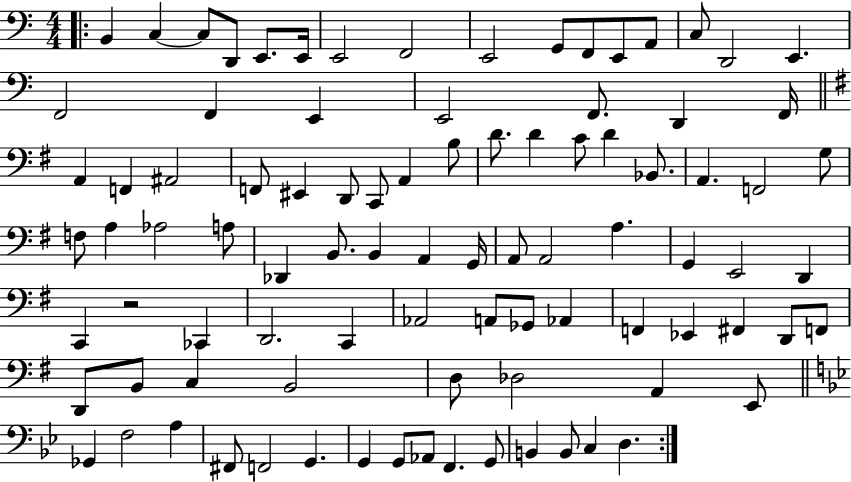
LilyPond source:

{
  \clef bass
  \numericTimeSignature
  \time 4/4
  \key c \major
  \repeat volta 2 { \bar ".|:" b,4 c4~ c8 d,8 e,8. e,16 | e,2 f,2 | e,2 g,8 f,8 e,8 a,8 | c8 d,2 e,4. | \break f,2 f,4 e,4 | e,2 f,8. d,4 f,16 | \bar "||" \break \key e \minor a,4 f,4 ais,2 | f,8 eis,4 d,8 c,8 a,4 b8 | d'8. d'4 c'8 d'4 bes,8. | a,4. f,2 g8 | \break f8 a4 aes2 a8 | des,4 b,8. b,4 a,4 g,16 | a,8 a,2 a4. | g,4 e,2 d,4 | \break c,4 r2 ces,4 | d,2. c,4 | aes,2 a,8 ges,8 aes,4 | f,4 ees,4 fis,4 d,8 f,8 | \break d,8 b,8 c4 b,2 | d8 des2 a,4 e,8 | \bar "||" \break \key bes \major ges,4 f2 a4 | fis,8 f,2 g,4. | g,4 g,8 aes,8 f,4. g,8 | b,4 b,8 c4 d4. | \break }
}